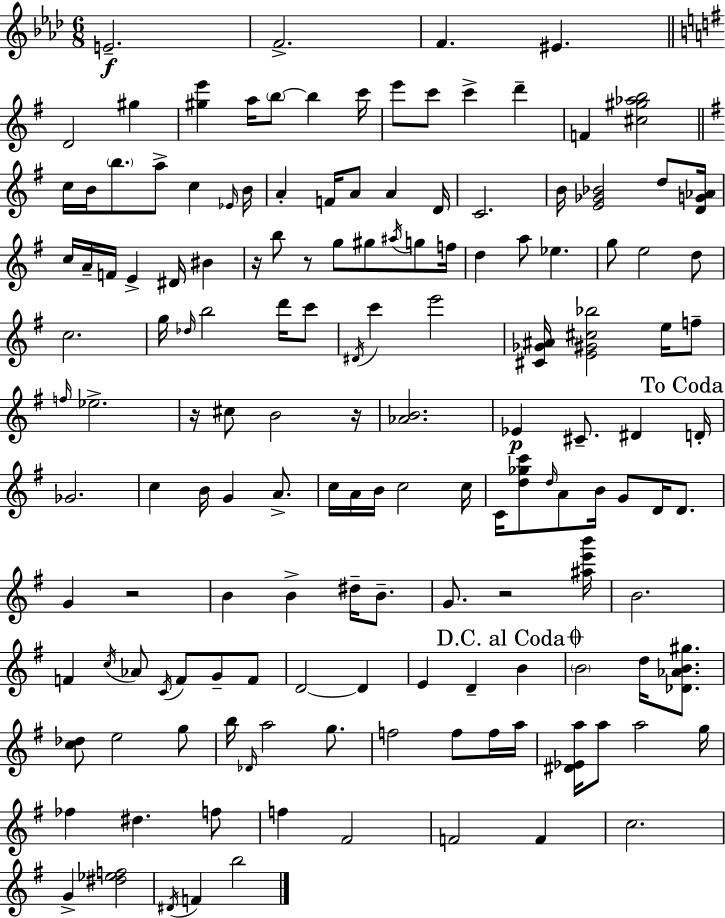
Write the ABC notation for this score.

X:1
T:
M:6/8
L:1/8
K:Fm
!f!!tenuto!=E6 | !accent!F6 | F3 ^E3 ||
K:G
D4 ^g2 | [^ge']2 a/2 b- b2 c'/2 | e' c' !accent!c'2 !tenuto!d'2 | =F2 [^c^g_ab]4 ||
K:G
c/2 B/2 b3/2 !accent!a c2 {_E/2} B/2 | .A2 =F/2 A A2 D/2 | C6 | B/2 [E_G_B]4 d [D=G_A]/2 |
c/2 !tenuto!A/2 =F/2 !accent!E2 ^D/2 ^B2 | z/2 b z g ^g {/^a/2} =g =f/2 | d2 a _e3 | g e4 d |
c6 | g/2 {_d/2} b4 =d'/2 c' | {/^D/2} c'2 e'4 | [^C_G^A]/2 [E^G^c_b]4 e/2 !tenuto!=f |
{=f/2} !accent!_e6 | z/2 ^c B4 z/2 | [_AB]6 | !p!_E2 !tenuto!^C3/2 ^D2 .=D/2 "^To Coda"|
_G6 | c2 B/2 G2 !accent!A3/2 | c/2 A/2 B/2 c4 c/2 | C/2 [d_gc'] {d/2} A B/2 =G D/2 D3/2 |
G2 z4 | B2 !accent!B2 !tenuto!^d/2 !tenuto!B3/2 | G3/2 z4 [^ae'b']/2 | B6 |
=F2 {/c/2} _A {/C/2} =F !tenuto!G =F | D4- D2 | E2 !tenuto!D2 B2 "^D.C. al Coda"| !coda!B4 d/2 [_D_AB^g]3/2 |
[c_d] e4 g | b/2 {_D/2} a4 g3/2 | =f4 =f =f/2 a/2 | [^D_Ea]/2 a a4 g/2 |
_f2 ^d3 =f | =f2 ^F4 | =F4 =F2 | c6 |
!accent!G2 [^d_e=f]4 | {/^D/2} =F2 b4 |]